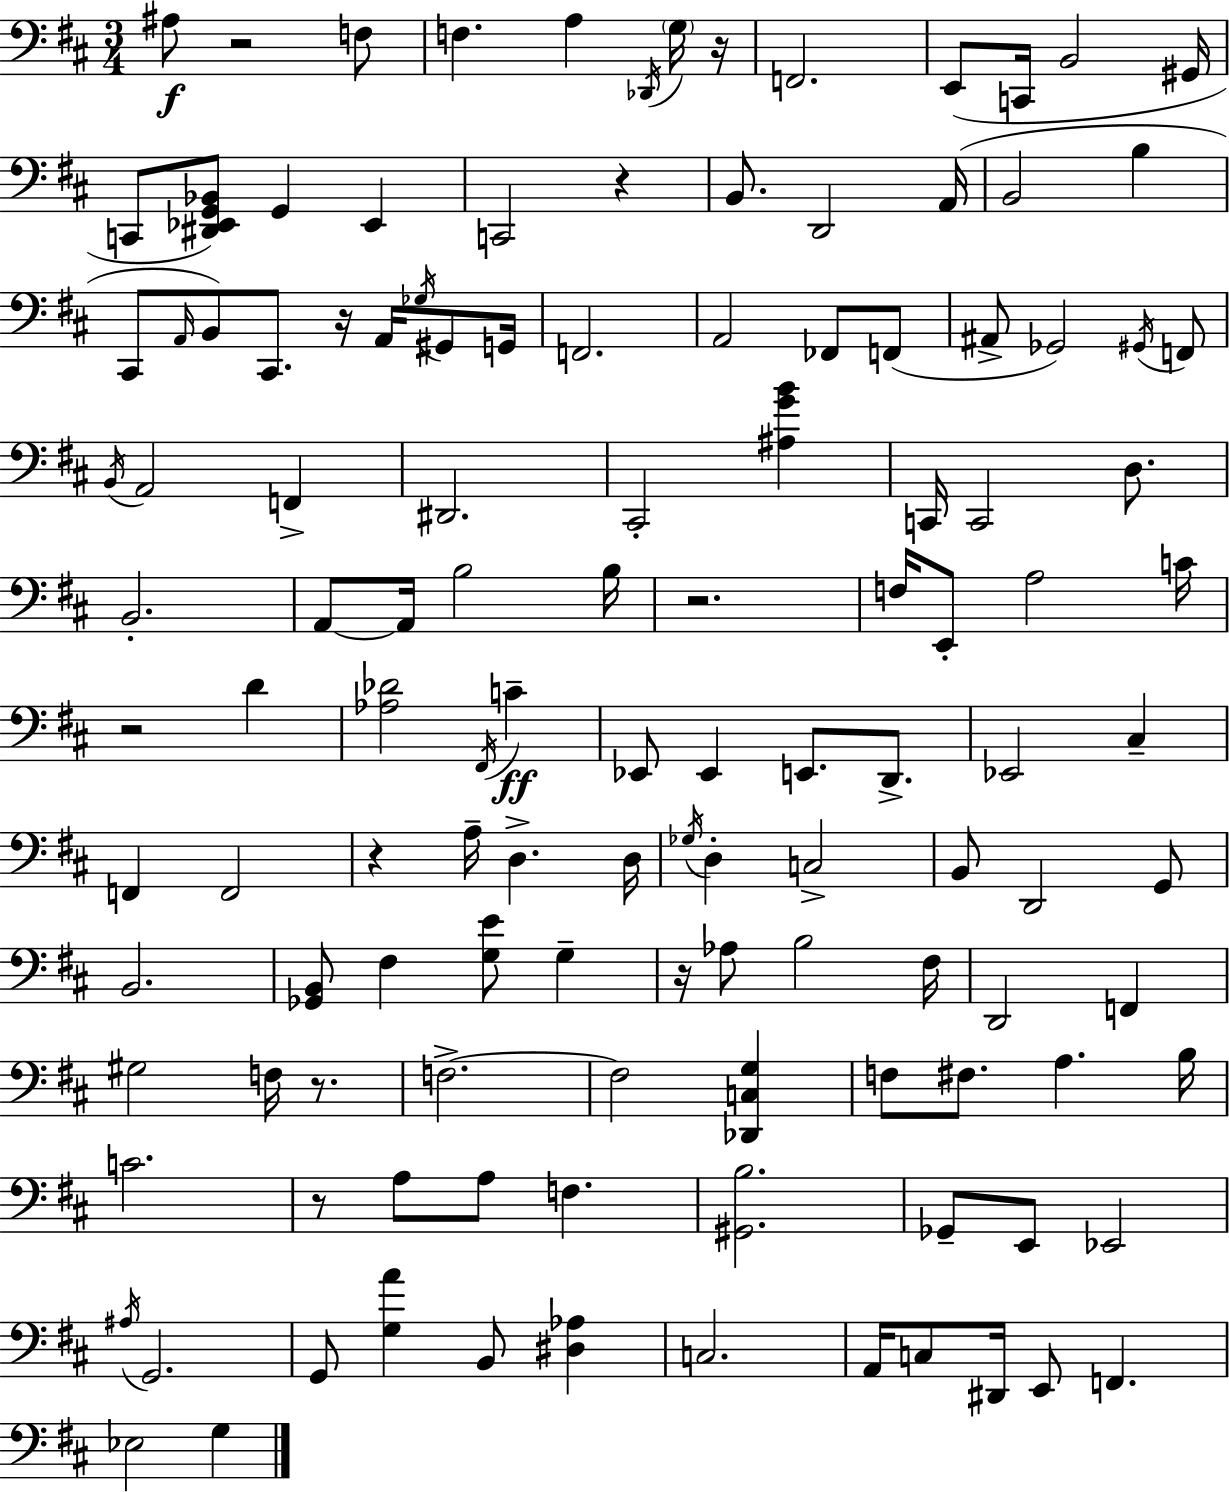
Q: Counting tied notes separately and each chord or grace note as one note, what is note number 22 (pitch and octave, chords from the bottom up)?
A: C#2